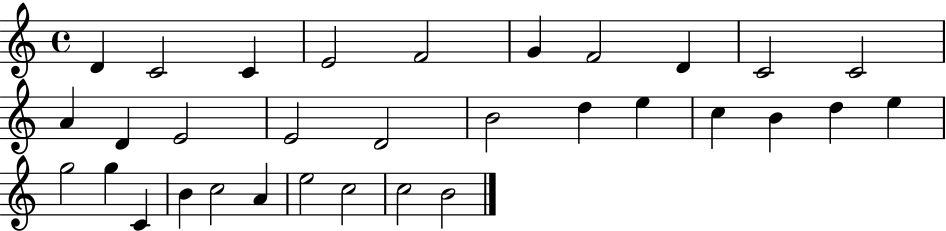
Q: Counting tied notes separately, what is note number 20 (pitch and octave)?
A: B4